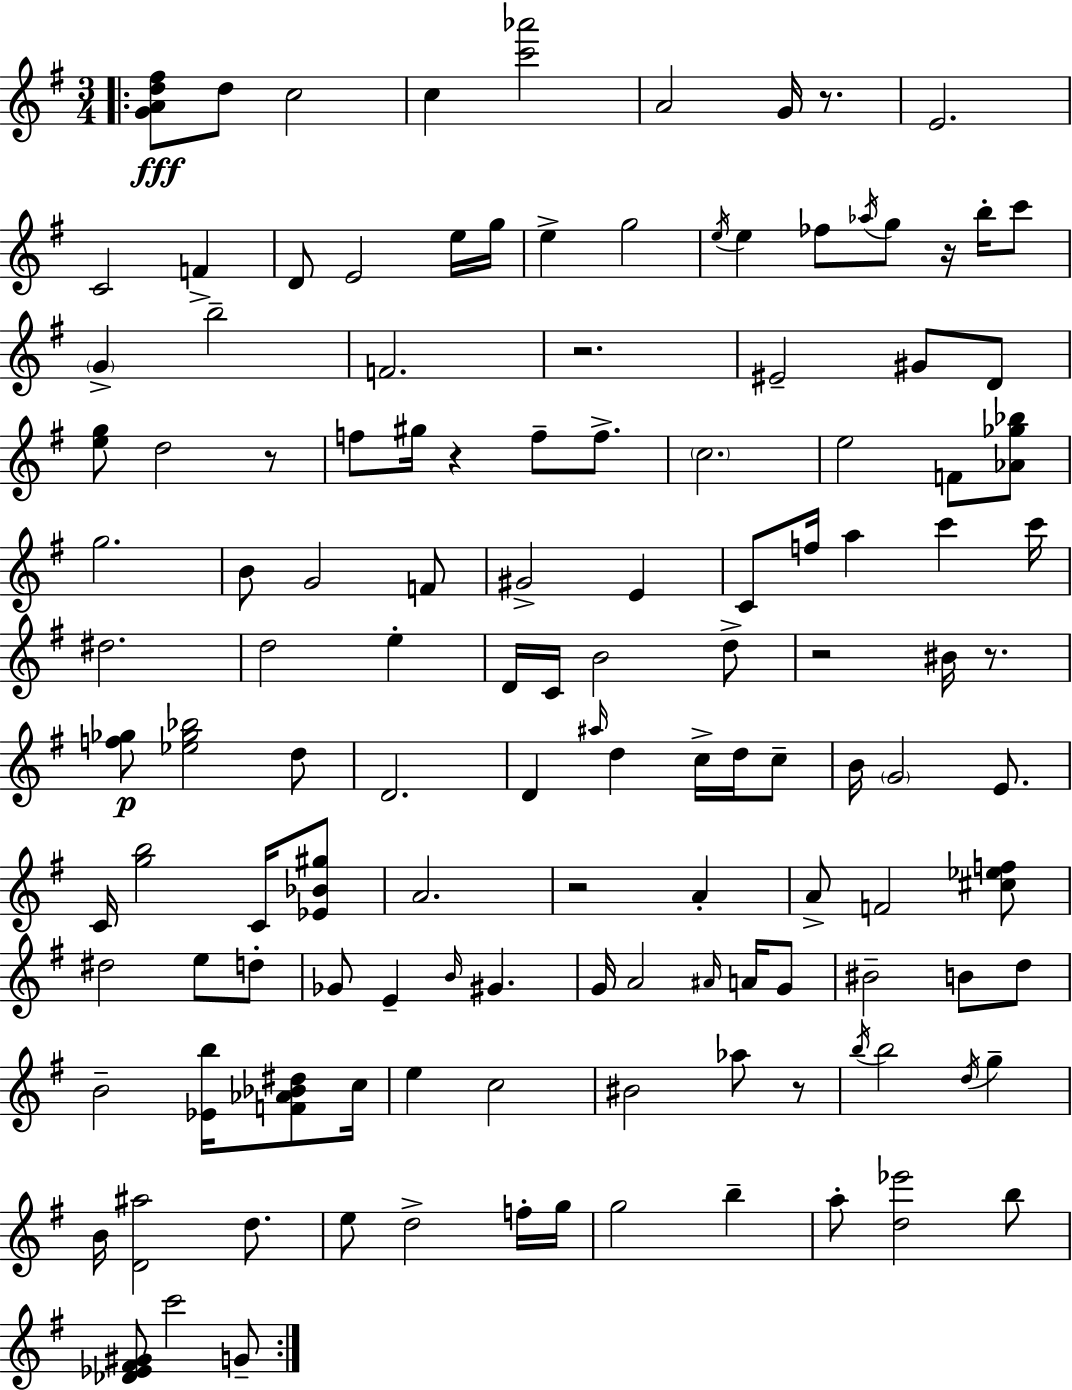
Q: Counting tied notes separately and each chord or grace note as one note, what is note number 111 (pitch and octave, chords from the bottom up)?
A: E5